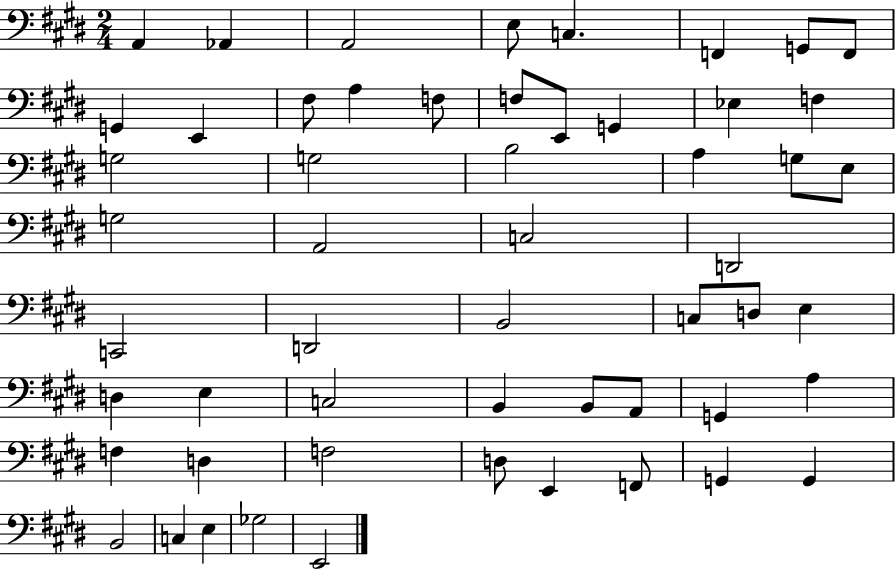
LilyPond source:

{
  \clef bass
  \numericTimeSignature
  \time 2/4
  \key e \major
  a,4 aes,4 | a,2 | e8 c4. | f,4 g,8 f,8 | \break g,4 e,4 | fis8 a4 f8 | f8 e,8 g,4 | ees4 f4 | \break g2 | g2 | b2 | a4 g8 e8 | \break g2 | a,2 | c2 | d,2 | \break c,2 | d,2 | b,2 | c8 d8 e4 | \break d4 e4 | c2 | b,4 b,8 a,8 | g,4 a4 | \break f4 d4 | f2 | d8 e,4 f,8 | g,4 g,4 | \break b,2 | c4 e4 | ges2 | e,2 | \break \bar "|."
}